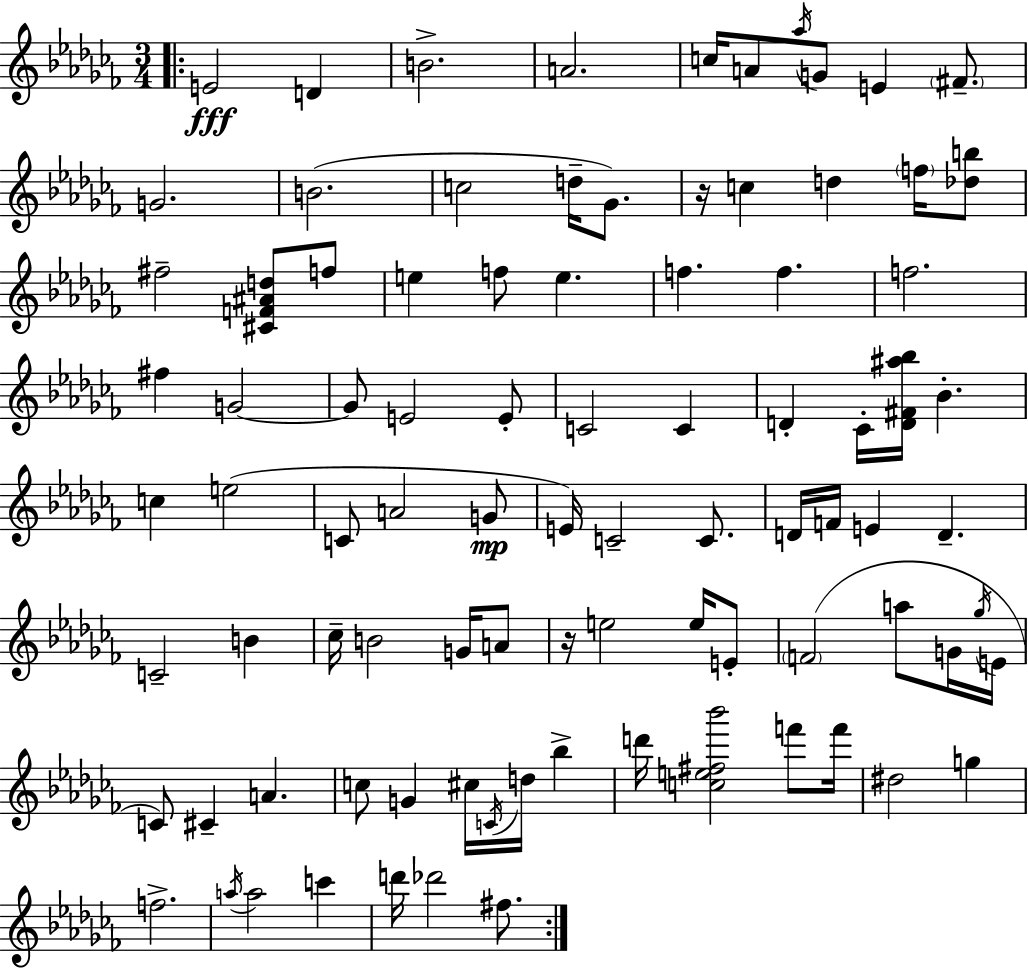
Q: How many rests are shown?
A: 2